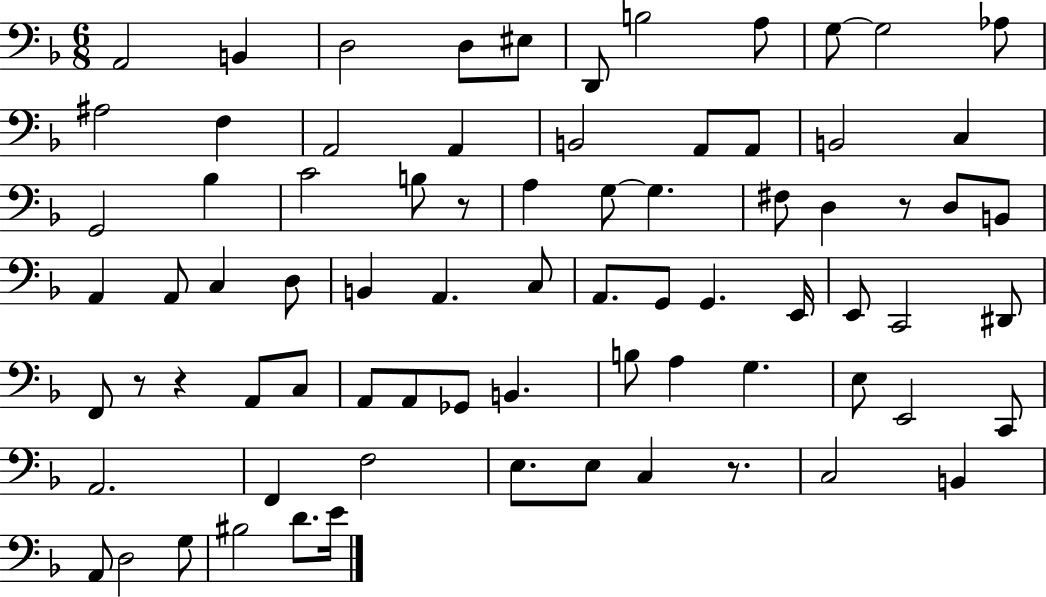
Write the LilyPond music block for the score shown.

{
  \clef bass
  \numericTimeSignature
  \time 6/8
  \key f \major
  a,2 b,4 | d2 d8 eis8 | d,8 b2 a8 | g8~ g2 aes8 | \break ais2 f4 | a,2 a,4 | b,2 a,8 a,8 | b,2 c4 | \break g,2 bes4 | c'2 b8 r8 | a4 g8~ g4. | fis8 d4 r8 d8 b,8 | \break a,4 a,8 c4 d8 | b,4 a,4. c8 | a,8. g,8 g,4. e,16 | e,8 c,2 dis,8 | \break f,8 r8 r4 a,8 c8 | a,8 a,8 ges,8 b,4. | b8 a4 g4. | e8 e,2 c,8 | \break a,2. | f,4 f2 | e8. e8 c4 r8. | c2 b,4 | \break a,8 d2 g8 | bis2 d'8. e'16 | \bar "|."
}